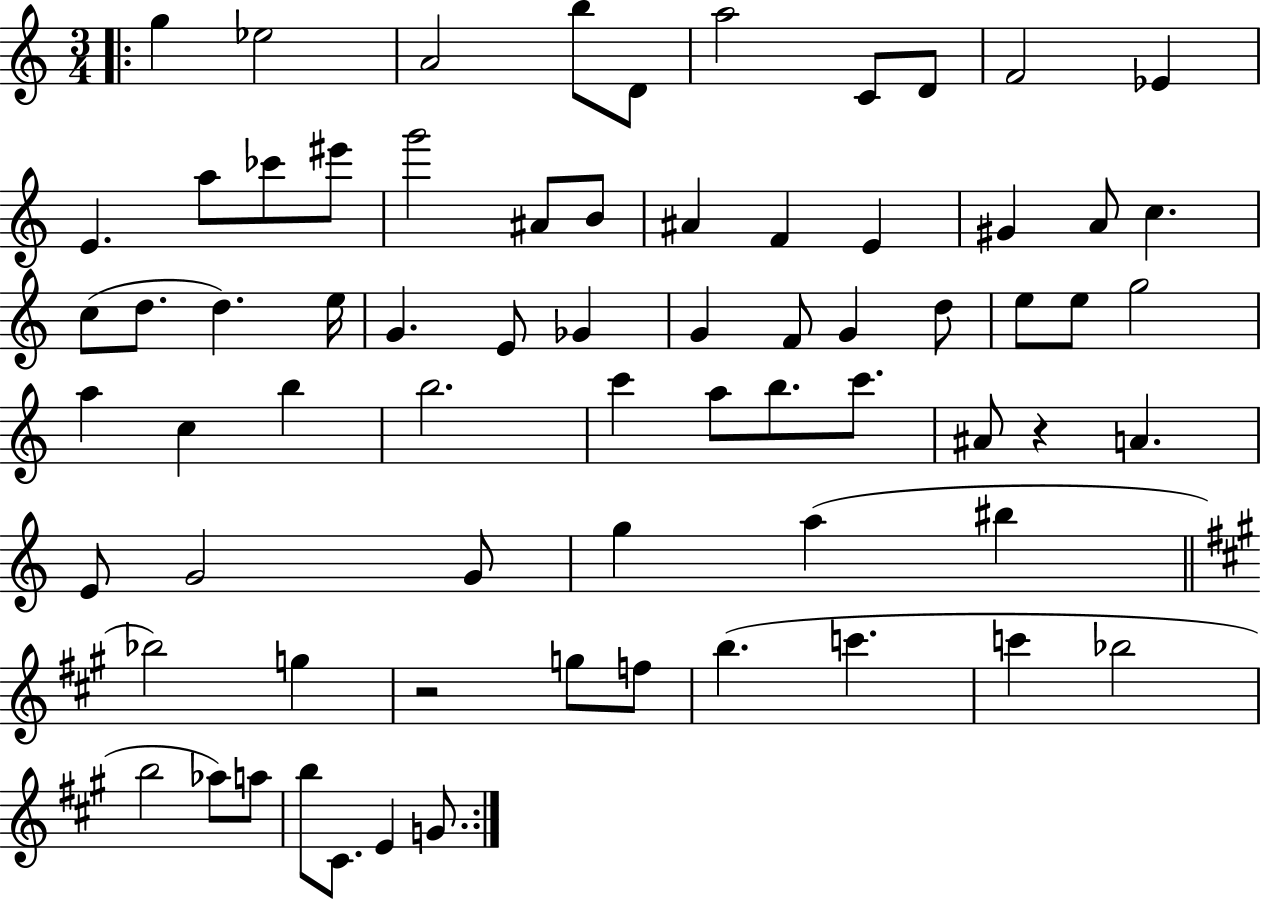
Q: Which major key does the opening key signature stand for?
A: C major